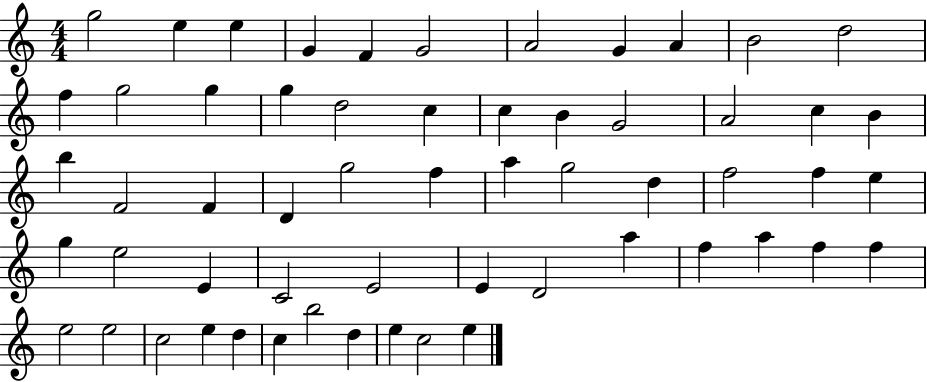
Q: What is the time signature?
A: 4/4